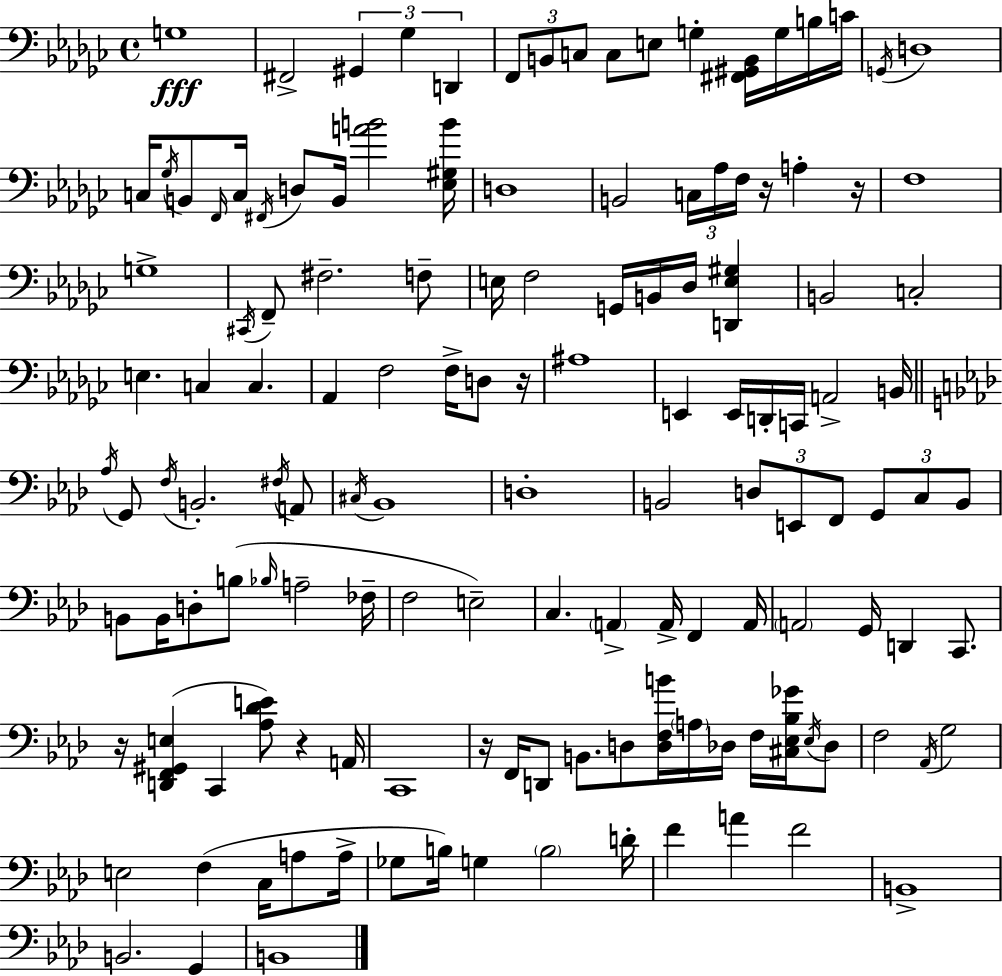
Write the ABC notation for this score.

X:1
T:
M:C
L:1/8
K:Ebm clef=bass
!fff!=G,8 | !accent!^F,,4 (3^G,,2 _G,2 =D,,2 | (3F,, =B,, =C, =C, =E, .=G,2 [^F,,^G,,=B,,]/2 =G,/2 =B,/2 =C/2 | {/=G,,/2} =D,8 |
=C,/2 {/G,/2} =B,, {F,,/2} =C,/2 {/^F,,/2} =D, =B,,/2 [=A=B]4 [E,^G,=B]/2 | =D,8 | =B,,4 (3=C,/2 A,/2 F,/2 z/2 .=A,2 z/2 | F,8 |
!accent!=G,8 | {/^C,,/2} !tenuto!F,, !tenuto!^F,6 !tenuto!=F, | =E,/2 F,4 =G,,/2 =B,,/2 D,/2 [=D,,=E,^G,]2 | =B,,4 .=C,4 |
=E,3 =C,2 =C,3 | A,,2 F,4 !accent!F,/2 =D, z/2 | ^A,8 | =E,,2 =E,,/2 .=D,,/2 =C,,/2 !accent!=A,,4 =B,,/2 ||
K:Ab clef=bass
{/A,/2} G,, {/F,/2} .=B,,6 {/^F,/2} =A,, | {/^C,/2} B,,8 | .=D,8 | =B,,4 (3=D, =E,, F,, (3G,, C, =B,, |
=B,, =B,,/2 .=D, (=B, {_B,/2} !tenuto!=A,4 !tenuto!_F,/2 | F,4 !tenuto!=E,4) | C,3 !accent!=A,,2 !accent!=A,,/2 F,,2 =A,,/2 | =A,,4 G,,/2 =D,,2 C,,3/2 |
z/2 ([=D,,F,,^G,,=E,]2 C,,2 [A,_D=E]) z2 =A,,/2 | C,,8 | z/2 F,,/2 =D,, =B,,3/2 =D, [=D,F,=B]/2 =A,/2 _D,/2 F,/2 [^C,E,_B,_G]/2 {/E,/2} _D, | F,4 {/A,,/2} G,4 |
=E,4 (F,2 C,/2 =A, !accent!=A,/2 | _G, =B,/2) =G,2 =B,4 .=D/2 | F2 =A2 F4 | !accent!=B,,8 |
=B,,6 G,,2 | =B,,8 |]